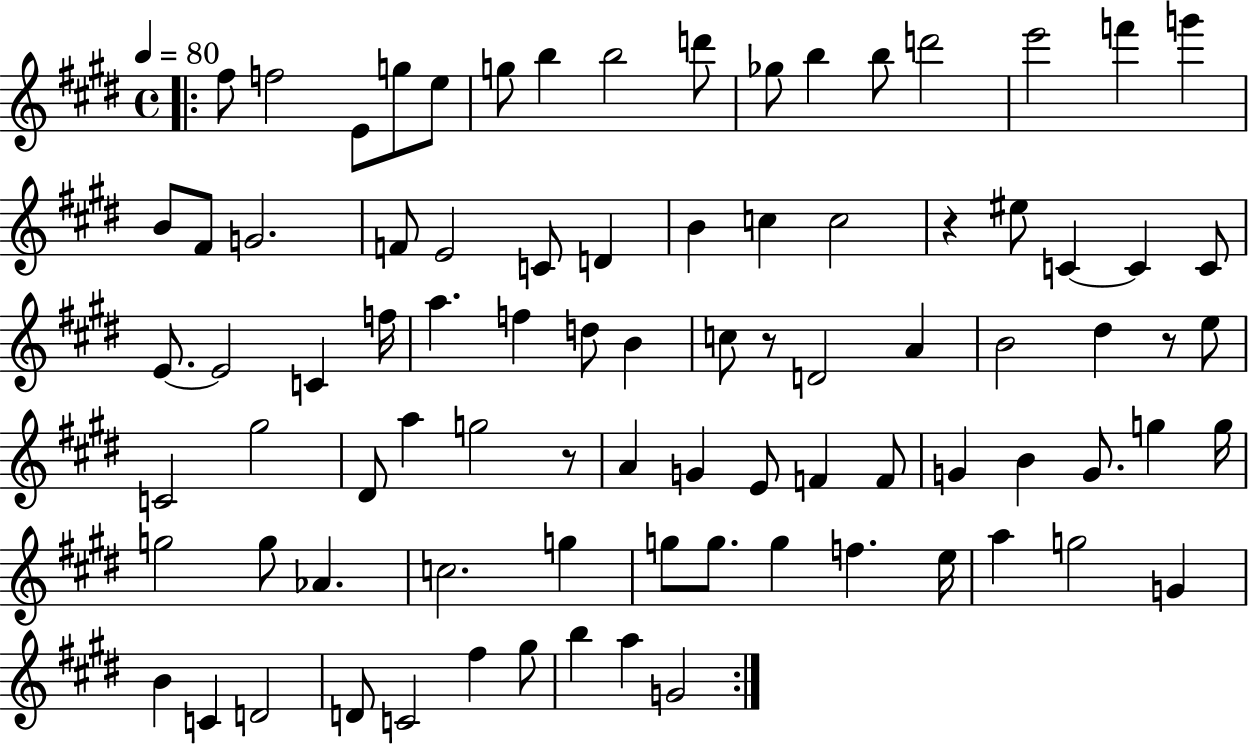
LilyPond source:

{
  \clef treble
  \time 4/4
  \defaultTimeSignature
  \key e \major
  \tempo 4 = 80
  \repeat volta 2 { \bar ".|:" fis''8 f''2 e'8 g''8 e''8 | g''8 b''4 b''2 d'''8 | ges''8 b''4 b''8 d'''2 | e'''2 f'''4 g'''4 | \break b'8 fis'8 g'2. | f'8 e'2 c'8 d'4 | b'4 c''4 c''2 | r4 eis''8 c'4~ c'4 c'8 | \break e'8.~ e'2 c'4 f''16 | a''4. f''4 d''8 b'4 | c''8 r8 d'2 a'4 | b'2 dis''4 r8 e''8 | \break c'2 gis''2 | dis'8 a''4 g''2 r8 | a'4 g'4 e'8 f'4 f'8 | g'4 b'4 g'8. g''4 g''16 | \break g''2 g''8 aes'4. | c''2. g''4 | g''8 g''8. g''4 f''4. e''16 | a''4 g''2 g'4 | \break b'4 c'4 d'2 | d'8 c'2 fis''4 gis''8 | b''4 a''4 g'2 | }
}